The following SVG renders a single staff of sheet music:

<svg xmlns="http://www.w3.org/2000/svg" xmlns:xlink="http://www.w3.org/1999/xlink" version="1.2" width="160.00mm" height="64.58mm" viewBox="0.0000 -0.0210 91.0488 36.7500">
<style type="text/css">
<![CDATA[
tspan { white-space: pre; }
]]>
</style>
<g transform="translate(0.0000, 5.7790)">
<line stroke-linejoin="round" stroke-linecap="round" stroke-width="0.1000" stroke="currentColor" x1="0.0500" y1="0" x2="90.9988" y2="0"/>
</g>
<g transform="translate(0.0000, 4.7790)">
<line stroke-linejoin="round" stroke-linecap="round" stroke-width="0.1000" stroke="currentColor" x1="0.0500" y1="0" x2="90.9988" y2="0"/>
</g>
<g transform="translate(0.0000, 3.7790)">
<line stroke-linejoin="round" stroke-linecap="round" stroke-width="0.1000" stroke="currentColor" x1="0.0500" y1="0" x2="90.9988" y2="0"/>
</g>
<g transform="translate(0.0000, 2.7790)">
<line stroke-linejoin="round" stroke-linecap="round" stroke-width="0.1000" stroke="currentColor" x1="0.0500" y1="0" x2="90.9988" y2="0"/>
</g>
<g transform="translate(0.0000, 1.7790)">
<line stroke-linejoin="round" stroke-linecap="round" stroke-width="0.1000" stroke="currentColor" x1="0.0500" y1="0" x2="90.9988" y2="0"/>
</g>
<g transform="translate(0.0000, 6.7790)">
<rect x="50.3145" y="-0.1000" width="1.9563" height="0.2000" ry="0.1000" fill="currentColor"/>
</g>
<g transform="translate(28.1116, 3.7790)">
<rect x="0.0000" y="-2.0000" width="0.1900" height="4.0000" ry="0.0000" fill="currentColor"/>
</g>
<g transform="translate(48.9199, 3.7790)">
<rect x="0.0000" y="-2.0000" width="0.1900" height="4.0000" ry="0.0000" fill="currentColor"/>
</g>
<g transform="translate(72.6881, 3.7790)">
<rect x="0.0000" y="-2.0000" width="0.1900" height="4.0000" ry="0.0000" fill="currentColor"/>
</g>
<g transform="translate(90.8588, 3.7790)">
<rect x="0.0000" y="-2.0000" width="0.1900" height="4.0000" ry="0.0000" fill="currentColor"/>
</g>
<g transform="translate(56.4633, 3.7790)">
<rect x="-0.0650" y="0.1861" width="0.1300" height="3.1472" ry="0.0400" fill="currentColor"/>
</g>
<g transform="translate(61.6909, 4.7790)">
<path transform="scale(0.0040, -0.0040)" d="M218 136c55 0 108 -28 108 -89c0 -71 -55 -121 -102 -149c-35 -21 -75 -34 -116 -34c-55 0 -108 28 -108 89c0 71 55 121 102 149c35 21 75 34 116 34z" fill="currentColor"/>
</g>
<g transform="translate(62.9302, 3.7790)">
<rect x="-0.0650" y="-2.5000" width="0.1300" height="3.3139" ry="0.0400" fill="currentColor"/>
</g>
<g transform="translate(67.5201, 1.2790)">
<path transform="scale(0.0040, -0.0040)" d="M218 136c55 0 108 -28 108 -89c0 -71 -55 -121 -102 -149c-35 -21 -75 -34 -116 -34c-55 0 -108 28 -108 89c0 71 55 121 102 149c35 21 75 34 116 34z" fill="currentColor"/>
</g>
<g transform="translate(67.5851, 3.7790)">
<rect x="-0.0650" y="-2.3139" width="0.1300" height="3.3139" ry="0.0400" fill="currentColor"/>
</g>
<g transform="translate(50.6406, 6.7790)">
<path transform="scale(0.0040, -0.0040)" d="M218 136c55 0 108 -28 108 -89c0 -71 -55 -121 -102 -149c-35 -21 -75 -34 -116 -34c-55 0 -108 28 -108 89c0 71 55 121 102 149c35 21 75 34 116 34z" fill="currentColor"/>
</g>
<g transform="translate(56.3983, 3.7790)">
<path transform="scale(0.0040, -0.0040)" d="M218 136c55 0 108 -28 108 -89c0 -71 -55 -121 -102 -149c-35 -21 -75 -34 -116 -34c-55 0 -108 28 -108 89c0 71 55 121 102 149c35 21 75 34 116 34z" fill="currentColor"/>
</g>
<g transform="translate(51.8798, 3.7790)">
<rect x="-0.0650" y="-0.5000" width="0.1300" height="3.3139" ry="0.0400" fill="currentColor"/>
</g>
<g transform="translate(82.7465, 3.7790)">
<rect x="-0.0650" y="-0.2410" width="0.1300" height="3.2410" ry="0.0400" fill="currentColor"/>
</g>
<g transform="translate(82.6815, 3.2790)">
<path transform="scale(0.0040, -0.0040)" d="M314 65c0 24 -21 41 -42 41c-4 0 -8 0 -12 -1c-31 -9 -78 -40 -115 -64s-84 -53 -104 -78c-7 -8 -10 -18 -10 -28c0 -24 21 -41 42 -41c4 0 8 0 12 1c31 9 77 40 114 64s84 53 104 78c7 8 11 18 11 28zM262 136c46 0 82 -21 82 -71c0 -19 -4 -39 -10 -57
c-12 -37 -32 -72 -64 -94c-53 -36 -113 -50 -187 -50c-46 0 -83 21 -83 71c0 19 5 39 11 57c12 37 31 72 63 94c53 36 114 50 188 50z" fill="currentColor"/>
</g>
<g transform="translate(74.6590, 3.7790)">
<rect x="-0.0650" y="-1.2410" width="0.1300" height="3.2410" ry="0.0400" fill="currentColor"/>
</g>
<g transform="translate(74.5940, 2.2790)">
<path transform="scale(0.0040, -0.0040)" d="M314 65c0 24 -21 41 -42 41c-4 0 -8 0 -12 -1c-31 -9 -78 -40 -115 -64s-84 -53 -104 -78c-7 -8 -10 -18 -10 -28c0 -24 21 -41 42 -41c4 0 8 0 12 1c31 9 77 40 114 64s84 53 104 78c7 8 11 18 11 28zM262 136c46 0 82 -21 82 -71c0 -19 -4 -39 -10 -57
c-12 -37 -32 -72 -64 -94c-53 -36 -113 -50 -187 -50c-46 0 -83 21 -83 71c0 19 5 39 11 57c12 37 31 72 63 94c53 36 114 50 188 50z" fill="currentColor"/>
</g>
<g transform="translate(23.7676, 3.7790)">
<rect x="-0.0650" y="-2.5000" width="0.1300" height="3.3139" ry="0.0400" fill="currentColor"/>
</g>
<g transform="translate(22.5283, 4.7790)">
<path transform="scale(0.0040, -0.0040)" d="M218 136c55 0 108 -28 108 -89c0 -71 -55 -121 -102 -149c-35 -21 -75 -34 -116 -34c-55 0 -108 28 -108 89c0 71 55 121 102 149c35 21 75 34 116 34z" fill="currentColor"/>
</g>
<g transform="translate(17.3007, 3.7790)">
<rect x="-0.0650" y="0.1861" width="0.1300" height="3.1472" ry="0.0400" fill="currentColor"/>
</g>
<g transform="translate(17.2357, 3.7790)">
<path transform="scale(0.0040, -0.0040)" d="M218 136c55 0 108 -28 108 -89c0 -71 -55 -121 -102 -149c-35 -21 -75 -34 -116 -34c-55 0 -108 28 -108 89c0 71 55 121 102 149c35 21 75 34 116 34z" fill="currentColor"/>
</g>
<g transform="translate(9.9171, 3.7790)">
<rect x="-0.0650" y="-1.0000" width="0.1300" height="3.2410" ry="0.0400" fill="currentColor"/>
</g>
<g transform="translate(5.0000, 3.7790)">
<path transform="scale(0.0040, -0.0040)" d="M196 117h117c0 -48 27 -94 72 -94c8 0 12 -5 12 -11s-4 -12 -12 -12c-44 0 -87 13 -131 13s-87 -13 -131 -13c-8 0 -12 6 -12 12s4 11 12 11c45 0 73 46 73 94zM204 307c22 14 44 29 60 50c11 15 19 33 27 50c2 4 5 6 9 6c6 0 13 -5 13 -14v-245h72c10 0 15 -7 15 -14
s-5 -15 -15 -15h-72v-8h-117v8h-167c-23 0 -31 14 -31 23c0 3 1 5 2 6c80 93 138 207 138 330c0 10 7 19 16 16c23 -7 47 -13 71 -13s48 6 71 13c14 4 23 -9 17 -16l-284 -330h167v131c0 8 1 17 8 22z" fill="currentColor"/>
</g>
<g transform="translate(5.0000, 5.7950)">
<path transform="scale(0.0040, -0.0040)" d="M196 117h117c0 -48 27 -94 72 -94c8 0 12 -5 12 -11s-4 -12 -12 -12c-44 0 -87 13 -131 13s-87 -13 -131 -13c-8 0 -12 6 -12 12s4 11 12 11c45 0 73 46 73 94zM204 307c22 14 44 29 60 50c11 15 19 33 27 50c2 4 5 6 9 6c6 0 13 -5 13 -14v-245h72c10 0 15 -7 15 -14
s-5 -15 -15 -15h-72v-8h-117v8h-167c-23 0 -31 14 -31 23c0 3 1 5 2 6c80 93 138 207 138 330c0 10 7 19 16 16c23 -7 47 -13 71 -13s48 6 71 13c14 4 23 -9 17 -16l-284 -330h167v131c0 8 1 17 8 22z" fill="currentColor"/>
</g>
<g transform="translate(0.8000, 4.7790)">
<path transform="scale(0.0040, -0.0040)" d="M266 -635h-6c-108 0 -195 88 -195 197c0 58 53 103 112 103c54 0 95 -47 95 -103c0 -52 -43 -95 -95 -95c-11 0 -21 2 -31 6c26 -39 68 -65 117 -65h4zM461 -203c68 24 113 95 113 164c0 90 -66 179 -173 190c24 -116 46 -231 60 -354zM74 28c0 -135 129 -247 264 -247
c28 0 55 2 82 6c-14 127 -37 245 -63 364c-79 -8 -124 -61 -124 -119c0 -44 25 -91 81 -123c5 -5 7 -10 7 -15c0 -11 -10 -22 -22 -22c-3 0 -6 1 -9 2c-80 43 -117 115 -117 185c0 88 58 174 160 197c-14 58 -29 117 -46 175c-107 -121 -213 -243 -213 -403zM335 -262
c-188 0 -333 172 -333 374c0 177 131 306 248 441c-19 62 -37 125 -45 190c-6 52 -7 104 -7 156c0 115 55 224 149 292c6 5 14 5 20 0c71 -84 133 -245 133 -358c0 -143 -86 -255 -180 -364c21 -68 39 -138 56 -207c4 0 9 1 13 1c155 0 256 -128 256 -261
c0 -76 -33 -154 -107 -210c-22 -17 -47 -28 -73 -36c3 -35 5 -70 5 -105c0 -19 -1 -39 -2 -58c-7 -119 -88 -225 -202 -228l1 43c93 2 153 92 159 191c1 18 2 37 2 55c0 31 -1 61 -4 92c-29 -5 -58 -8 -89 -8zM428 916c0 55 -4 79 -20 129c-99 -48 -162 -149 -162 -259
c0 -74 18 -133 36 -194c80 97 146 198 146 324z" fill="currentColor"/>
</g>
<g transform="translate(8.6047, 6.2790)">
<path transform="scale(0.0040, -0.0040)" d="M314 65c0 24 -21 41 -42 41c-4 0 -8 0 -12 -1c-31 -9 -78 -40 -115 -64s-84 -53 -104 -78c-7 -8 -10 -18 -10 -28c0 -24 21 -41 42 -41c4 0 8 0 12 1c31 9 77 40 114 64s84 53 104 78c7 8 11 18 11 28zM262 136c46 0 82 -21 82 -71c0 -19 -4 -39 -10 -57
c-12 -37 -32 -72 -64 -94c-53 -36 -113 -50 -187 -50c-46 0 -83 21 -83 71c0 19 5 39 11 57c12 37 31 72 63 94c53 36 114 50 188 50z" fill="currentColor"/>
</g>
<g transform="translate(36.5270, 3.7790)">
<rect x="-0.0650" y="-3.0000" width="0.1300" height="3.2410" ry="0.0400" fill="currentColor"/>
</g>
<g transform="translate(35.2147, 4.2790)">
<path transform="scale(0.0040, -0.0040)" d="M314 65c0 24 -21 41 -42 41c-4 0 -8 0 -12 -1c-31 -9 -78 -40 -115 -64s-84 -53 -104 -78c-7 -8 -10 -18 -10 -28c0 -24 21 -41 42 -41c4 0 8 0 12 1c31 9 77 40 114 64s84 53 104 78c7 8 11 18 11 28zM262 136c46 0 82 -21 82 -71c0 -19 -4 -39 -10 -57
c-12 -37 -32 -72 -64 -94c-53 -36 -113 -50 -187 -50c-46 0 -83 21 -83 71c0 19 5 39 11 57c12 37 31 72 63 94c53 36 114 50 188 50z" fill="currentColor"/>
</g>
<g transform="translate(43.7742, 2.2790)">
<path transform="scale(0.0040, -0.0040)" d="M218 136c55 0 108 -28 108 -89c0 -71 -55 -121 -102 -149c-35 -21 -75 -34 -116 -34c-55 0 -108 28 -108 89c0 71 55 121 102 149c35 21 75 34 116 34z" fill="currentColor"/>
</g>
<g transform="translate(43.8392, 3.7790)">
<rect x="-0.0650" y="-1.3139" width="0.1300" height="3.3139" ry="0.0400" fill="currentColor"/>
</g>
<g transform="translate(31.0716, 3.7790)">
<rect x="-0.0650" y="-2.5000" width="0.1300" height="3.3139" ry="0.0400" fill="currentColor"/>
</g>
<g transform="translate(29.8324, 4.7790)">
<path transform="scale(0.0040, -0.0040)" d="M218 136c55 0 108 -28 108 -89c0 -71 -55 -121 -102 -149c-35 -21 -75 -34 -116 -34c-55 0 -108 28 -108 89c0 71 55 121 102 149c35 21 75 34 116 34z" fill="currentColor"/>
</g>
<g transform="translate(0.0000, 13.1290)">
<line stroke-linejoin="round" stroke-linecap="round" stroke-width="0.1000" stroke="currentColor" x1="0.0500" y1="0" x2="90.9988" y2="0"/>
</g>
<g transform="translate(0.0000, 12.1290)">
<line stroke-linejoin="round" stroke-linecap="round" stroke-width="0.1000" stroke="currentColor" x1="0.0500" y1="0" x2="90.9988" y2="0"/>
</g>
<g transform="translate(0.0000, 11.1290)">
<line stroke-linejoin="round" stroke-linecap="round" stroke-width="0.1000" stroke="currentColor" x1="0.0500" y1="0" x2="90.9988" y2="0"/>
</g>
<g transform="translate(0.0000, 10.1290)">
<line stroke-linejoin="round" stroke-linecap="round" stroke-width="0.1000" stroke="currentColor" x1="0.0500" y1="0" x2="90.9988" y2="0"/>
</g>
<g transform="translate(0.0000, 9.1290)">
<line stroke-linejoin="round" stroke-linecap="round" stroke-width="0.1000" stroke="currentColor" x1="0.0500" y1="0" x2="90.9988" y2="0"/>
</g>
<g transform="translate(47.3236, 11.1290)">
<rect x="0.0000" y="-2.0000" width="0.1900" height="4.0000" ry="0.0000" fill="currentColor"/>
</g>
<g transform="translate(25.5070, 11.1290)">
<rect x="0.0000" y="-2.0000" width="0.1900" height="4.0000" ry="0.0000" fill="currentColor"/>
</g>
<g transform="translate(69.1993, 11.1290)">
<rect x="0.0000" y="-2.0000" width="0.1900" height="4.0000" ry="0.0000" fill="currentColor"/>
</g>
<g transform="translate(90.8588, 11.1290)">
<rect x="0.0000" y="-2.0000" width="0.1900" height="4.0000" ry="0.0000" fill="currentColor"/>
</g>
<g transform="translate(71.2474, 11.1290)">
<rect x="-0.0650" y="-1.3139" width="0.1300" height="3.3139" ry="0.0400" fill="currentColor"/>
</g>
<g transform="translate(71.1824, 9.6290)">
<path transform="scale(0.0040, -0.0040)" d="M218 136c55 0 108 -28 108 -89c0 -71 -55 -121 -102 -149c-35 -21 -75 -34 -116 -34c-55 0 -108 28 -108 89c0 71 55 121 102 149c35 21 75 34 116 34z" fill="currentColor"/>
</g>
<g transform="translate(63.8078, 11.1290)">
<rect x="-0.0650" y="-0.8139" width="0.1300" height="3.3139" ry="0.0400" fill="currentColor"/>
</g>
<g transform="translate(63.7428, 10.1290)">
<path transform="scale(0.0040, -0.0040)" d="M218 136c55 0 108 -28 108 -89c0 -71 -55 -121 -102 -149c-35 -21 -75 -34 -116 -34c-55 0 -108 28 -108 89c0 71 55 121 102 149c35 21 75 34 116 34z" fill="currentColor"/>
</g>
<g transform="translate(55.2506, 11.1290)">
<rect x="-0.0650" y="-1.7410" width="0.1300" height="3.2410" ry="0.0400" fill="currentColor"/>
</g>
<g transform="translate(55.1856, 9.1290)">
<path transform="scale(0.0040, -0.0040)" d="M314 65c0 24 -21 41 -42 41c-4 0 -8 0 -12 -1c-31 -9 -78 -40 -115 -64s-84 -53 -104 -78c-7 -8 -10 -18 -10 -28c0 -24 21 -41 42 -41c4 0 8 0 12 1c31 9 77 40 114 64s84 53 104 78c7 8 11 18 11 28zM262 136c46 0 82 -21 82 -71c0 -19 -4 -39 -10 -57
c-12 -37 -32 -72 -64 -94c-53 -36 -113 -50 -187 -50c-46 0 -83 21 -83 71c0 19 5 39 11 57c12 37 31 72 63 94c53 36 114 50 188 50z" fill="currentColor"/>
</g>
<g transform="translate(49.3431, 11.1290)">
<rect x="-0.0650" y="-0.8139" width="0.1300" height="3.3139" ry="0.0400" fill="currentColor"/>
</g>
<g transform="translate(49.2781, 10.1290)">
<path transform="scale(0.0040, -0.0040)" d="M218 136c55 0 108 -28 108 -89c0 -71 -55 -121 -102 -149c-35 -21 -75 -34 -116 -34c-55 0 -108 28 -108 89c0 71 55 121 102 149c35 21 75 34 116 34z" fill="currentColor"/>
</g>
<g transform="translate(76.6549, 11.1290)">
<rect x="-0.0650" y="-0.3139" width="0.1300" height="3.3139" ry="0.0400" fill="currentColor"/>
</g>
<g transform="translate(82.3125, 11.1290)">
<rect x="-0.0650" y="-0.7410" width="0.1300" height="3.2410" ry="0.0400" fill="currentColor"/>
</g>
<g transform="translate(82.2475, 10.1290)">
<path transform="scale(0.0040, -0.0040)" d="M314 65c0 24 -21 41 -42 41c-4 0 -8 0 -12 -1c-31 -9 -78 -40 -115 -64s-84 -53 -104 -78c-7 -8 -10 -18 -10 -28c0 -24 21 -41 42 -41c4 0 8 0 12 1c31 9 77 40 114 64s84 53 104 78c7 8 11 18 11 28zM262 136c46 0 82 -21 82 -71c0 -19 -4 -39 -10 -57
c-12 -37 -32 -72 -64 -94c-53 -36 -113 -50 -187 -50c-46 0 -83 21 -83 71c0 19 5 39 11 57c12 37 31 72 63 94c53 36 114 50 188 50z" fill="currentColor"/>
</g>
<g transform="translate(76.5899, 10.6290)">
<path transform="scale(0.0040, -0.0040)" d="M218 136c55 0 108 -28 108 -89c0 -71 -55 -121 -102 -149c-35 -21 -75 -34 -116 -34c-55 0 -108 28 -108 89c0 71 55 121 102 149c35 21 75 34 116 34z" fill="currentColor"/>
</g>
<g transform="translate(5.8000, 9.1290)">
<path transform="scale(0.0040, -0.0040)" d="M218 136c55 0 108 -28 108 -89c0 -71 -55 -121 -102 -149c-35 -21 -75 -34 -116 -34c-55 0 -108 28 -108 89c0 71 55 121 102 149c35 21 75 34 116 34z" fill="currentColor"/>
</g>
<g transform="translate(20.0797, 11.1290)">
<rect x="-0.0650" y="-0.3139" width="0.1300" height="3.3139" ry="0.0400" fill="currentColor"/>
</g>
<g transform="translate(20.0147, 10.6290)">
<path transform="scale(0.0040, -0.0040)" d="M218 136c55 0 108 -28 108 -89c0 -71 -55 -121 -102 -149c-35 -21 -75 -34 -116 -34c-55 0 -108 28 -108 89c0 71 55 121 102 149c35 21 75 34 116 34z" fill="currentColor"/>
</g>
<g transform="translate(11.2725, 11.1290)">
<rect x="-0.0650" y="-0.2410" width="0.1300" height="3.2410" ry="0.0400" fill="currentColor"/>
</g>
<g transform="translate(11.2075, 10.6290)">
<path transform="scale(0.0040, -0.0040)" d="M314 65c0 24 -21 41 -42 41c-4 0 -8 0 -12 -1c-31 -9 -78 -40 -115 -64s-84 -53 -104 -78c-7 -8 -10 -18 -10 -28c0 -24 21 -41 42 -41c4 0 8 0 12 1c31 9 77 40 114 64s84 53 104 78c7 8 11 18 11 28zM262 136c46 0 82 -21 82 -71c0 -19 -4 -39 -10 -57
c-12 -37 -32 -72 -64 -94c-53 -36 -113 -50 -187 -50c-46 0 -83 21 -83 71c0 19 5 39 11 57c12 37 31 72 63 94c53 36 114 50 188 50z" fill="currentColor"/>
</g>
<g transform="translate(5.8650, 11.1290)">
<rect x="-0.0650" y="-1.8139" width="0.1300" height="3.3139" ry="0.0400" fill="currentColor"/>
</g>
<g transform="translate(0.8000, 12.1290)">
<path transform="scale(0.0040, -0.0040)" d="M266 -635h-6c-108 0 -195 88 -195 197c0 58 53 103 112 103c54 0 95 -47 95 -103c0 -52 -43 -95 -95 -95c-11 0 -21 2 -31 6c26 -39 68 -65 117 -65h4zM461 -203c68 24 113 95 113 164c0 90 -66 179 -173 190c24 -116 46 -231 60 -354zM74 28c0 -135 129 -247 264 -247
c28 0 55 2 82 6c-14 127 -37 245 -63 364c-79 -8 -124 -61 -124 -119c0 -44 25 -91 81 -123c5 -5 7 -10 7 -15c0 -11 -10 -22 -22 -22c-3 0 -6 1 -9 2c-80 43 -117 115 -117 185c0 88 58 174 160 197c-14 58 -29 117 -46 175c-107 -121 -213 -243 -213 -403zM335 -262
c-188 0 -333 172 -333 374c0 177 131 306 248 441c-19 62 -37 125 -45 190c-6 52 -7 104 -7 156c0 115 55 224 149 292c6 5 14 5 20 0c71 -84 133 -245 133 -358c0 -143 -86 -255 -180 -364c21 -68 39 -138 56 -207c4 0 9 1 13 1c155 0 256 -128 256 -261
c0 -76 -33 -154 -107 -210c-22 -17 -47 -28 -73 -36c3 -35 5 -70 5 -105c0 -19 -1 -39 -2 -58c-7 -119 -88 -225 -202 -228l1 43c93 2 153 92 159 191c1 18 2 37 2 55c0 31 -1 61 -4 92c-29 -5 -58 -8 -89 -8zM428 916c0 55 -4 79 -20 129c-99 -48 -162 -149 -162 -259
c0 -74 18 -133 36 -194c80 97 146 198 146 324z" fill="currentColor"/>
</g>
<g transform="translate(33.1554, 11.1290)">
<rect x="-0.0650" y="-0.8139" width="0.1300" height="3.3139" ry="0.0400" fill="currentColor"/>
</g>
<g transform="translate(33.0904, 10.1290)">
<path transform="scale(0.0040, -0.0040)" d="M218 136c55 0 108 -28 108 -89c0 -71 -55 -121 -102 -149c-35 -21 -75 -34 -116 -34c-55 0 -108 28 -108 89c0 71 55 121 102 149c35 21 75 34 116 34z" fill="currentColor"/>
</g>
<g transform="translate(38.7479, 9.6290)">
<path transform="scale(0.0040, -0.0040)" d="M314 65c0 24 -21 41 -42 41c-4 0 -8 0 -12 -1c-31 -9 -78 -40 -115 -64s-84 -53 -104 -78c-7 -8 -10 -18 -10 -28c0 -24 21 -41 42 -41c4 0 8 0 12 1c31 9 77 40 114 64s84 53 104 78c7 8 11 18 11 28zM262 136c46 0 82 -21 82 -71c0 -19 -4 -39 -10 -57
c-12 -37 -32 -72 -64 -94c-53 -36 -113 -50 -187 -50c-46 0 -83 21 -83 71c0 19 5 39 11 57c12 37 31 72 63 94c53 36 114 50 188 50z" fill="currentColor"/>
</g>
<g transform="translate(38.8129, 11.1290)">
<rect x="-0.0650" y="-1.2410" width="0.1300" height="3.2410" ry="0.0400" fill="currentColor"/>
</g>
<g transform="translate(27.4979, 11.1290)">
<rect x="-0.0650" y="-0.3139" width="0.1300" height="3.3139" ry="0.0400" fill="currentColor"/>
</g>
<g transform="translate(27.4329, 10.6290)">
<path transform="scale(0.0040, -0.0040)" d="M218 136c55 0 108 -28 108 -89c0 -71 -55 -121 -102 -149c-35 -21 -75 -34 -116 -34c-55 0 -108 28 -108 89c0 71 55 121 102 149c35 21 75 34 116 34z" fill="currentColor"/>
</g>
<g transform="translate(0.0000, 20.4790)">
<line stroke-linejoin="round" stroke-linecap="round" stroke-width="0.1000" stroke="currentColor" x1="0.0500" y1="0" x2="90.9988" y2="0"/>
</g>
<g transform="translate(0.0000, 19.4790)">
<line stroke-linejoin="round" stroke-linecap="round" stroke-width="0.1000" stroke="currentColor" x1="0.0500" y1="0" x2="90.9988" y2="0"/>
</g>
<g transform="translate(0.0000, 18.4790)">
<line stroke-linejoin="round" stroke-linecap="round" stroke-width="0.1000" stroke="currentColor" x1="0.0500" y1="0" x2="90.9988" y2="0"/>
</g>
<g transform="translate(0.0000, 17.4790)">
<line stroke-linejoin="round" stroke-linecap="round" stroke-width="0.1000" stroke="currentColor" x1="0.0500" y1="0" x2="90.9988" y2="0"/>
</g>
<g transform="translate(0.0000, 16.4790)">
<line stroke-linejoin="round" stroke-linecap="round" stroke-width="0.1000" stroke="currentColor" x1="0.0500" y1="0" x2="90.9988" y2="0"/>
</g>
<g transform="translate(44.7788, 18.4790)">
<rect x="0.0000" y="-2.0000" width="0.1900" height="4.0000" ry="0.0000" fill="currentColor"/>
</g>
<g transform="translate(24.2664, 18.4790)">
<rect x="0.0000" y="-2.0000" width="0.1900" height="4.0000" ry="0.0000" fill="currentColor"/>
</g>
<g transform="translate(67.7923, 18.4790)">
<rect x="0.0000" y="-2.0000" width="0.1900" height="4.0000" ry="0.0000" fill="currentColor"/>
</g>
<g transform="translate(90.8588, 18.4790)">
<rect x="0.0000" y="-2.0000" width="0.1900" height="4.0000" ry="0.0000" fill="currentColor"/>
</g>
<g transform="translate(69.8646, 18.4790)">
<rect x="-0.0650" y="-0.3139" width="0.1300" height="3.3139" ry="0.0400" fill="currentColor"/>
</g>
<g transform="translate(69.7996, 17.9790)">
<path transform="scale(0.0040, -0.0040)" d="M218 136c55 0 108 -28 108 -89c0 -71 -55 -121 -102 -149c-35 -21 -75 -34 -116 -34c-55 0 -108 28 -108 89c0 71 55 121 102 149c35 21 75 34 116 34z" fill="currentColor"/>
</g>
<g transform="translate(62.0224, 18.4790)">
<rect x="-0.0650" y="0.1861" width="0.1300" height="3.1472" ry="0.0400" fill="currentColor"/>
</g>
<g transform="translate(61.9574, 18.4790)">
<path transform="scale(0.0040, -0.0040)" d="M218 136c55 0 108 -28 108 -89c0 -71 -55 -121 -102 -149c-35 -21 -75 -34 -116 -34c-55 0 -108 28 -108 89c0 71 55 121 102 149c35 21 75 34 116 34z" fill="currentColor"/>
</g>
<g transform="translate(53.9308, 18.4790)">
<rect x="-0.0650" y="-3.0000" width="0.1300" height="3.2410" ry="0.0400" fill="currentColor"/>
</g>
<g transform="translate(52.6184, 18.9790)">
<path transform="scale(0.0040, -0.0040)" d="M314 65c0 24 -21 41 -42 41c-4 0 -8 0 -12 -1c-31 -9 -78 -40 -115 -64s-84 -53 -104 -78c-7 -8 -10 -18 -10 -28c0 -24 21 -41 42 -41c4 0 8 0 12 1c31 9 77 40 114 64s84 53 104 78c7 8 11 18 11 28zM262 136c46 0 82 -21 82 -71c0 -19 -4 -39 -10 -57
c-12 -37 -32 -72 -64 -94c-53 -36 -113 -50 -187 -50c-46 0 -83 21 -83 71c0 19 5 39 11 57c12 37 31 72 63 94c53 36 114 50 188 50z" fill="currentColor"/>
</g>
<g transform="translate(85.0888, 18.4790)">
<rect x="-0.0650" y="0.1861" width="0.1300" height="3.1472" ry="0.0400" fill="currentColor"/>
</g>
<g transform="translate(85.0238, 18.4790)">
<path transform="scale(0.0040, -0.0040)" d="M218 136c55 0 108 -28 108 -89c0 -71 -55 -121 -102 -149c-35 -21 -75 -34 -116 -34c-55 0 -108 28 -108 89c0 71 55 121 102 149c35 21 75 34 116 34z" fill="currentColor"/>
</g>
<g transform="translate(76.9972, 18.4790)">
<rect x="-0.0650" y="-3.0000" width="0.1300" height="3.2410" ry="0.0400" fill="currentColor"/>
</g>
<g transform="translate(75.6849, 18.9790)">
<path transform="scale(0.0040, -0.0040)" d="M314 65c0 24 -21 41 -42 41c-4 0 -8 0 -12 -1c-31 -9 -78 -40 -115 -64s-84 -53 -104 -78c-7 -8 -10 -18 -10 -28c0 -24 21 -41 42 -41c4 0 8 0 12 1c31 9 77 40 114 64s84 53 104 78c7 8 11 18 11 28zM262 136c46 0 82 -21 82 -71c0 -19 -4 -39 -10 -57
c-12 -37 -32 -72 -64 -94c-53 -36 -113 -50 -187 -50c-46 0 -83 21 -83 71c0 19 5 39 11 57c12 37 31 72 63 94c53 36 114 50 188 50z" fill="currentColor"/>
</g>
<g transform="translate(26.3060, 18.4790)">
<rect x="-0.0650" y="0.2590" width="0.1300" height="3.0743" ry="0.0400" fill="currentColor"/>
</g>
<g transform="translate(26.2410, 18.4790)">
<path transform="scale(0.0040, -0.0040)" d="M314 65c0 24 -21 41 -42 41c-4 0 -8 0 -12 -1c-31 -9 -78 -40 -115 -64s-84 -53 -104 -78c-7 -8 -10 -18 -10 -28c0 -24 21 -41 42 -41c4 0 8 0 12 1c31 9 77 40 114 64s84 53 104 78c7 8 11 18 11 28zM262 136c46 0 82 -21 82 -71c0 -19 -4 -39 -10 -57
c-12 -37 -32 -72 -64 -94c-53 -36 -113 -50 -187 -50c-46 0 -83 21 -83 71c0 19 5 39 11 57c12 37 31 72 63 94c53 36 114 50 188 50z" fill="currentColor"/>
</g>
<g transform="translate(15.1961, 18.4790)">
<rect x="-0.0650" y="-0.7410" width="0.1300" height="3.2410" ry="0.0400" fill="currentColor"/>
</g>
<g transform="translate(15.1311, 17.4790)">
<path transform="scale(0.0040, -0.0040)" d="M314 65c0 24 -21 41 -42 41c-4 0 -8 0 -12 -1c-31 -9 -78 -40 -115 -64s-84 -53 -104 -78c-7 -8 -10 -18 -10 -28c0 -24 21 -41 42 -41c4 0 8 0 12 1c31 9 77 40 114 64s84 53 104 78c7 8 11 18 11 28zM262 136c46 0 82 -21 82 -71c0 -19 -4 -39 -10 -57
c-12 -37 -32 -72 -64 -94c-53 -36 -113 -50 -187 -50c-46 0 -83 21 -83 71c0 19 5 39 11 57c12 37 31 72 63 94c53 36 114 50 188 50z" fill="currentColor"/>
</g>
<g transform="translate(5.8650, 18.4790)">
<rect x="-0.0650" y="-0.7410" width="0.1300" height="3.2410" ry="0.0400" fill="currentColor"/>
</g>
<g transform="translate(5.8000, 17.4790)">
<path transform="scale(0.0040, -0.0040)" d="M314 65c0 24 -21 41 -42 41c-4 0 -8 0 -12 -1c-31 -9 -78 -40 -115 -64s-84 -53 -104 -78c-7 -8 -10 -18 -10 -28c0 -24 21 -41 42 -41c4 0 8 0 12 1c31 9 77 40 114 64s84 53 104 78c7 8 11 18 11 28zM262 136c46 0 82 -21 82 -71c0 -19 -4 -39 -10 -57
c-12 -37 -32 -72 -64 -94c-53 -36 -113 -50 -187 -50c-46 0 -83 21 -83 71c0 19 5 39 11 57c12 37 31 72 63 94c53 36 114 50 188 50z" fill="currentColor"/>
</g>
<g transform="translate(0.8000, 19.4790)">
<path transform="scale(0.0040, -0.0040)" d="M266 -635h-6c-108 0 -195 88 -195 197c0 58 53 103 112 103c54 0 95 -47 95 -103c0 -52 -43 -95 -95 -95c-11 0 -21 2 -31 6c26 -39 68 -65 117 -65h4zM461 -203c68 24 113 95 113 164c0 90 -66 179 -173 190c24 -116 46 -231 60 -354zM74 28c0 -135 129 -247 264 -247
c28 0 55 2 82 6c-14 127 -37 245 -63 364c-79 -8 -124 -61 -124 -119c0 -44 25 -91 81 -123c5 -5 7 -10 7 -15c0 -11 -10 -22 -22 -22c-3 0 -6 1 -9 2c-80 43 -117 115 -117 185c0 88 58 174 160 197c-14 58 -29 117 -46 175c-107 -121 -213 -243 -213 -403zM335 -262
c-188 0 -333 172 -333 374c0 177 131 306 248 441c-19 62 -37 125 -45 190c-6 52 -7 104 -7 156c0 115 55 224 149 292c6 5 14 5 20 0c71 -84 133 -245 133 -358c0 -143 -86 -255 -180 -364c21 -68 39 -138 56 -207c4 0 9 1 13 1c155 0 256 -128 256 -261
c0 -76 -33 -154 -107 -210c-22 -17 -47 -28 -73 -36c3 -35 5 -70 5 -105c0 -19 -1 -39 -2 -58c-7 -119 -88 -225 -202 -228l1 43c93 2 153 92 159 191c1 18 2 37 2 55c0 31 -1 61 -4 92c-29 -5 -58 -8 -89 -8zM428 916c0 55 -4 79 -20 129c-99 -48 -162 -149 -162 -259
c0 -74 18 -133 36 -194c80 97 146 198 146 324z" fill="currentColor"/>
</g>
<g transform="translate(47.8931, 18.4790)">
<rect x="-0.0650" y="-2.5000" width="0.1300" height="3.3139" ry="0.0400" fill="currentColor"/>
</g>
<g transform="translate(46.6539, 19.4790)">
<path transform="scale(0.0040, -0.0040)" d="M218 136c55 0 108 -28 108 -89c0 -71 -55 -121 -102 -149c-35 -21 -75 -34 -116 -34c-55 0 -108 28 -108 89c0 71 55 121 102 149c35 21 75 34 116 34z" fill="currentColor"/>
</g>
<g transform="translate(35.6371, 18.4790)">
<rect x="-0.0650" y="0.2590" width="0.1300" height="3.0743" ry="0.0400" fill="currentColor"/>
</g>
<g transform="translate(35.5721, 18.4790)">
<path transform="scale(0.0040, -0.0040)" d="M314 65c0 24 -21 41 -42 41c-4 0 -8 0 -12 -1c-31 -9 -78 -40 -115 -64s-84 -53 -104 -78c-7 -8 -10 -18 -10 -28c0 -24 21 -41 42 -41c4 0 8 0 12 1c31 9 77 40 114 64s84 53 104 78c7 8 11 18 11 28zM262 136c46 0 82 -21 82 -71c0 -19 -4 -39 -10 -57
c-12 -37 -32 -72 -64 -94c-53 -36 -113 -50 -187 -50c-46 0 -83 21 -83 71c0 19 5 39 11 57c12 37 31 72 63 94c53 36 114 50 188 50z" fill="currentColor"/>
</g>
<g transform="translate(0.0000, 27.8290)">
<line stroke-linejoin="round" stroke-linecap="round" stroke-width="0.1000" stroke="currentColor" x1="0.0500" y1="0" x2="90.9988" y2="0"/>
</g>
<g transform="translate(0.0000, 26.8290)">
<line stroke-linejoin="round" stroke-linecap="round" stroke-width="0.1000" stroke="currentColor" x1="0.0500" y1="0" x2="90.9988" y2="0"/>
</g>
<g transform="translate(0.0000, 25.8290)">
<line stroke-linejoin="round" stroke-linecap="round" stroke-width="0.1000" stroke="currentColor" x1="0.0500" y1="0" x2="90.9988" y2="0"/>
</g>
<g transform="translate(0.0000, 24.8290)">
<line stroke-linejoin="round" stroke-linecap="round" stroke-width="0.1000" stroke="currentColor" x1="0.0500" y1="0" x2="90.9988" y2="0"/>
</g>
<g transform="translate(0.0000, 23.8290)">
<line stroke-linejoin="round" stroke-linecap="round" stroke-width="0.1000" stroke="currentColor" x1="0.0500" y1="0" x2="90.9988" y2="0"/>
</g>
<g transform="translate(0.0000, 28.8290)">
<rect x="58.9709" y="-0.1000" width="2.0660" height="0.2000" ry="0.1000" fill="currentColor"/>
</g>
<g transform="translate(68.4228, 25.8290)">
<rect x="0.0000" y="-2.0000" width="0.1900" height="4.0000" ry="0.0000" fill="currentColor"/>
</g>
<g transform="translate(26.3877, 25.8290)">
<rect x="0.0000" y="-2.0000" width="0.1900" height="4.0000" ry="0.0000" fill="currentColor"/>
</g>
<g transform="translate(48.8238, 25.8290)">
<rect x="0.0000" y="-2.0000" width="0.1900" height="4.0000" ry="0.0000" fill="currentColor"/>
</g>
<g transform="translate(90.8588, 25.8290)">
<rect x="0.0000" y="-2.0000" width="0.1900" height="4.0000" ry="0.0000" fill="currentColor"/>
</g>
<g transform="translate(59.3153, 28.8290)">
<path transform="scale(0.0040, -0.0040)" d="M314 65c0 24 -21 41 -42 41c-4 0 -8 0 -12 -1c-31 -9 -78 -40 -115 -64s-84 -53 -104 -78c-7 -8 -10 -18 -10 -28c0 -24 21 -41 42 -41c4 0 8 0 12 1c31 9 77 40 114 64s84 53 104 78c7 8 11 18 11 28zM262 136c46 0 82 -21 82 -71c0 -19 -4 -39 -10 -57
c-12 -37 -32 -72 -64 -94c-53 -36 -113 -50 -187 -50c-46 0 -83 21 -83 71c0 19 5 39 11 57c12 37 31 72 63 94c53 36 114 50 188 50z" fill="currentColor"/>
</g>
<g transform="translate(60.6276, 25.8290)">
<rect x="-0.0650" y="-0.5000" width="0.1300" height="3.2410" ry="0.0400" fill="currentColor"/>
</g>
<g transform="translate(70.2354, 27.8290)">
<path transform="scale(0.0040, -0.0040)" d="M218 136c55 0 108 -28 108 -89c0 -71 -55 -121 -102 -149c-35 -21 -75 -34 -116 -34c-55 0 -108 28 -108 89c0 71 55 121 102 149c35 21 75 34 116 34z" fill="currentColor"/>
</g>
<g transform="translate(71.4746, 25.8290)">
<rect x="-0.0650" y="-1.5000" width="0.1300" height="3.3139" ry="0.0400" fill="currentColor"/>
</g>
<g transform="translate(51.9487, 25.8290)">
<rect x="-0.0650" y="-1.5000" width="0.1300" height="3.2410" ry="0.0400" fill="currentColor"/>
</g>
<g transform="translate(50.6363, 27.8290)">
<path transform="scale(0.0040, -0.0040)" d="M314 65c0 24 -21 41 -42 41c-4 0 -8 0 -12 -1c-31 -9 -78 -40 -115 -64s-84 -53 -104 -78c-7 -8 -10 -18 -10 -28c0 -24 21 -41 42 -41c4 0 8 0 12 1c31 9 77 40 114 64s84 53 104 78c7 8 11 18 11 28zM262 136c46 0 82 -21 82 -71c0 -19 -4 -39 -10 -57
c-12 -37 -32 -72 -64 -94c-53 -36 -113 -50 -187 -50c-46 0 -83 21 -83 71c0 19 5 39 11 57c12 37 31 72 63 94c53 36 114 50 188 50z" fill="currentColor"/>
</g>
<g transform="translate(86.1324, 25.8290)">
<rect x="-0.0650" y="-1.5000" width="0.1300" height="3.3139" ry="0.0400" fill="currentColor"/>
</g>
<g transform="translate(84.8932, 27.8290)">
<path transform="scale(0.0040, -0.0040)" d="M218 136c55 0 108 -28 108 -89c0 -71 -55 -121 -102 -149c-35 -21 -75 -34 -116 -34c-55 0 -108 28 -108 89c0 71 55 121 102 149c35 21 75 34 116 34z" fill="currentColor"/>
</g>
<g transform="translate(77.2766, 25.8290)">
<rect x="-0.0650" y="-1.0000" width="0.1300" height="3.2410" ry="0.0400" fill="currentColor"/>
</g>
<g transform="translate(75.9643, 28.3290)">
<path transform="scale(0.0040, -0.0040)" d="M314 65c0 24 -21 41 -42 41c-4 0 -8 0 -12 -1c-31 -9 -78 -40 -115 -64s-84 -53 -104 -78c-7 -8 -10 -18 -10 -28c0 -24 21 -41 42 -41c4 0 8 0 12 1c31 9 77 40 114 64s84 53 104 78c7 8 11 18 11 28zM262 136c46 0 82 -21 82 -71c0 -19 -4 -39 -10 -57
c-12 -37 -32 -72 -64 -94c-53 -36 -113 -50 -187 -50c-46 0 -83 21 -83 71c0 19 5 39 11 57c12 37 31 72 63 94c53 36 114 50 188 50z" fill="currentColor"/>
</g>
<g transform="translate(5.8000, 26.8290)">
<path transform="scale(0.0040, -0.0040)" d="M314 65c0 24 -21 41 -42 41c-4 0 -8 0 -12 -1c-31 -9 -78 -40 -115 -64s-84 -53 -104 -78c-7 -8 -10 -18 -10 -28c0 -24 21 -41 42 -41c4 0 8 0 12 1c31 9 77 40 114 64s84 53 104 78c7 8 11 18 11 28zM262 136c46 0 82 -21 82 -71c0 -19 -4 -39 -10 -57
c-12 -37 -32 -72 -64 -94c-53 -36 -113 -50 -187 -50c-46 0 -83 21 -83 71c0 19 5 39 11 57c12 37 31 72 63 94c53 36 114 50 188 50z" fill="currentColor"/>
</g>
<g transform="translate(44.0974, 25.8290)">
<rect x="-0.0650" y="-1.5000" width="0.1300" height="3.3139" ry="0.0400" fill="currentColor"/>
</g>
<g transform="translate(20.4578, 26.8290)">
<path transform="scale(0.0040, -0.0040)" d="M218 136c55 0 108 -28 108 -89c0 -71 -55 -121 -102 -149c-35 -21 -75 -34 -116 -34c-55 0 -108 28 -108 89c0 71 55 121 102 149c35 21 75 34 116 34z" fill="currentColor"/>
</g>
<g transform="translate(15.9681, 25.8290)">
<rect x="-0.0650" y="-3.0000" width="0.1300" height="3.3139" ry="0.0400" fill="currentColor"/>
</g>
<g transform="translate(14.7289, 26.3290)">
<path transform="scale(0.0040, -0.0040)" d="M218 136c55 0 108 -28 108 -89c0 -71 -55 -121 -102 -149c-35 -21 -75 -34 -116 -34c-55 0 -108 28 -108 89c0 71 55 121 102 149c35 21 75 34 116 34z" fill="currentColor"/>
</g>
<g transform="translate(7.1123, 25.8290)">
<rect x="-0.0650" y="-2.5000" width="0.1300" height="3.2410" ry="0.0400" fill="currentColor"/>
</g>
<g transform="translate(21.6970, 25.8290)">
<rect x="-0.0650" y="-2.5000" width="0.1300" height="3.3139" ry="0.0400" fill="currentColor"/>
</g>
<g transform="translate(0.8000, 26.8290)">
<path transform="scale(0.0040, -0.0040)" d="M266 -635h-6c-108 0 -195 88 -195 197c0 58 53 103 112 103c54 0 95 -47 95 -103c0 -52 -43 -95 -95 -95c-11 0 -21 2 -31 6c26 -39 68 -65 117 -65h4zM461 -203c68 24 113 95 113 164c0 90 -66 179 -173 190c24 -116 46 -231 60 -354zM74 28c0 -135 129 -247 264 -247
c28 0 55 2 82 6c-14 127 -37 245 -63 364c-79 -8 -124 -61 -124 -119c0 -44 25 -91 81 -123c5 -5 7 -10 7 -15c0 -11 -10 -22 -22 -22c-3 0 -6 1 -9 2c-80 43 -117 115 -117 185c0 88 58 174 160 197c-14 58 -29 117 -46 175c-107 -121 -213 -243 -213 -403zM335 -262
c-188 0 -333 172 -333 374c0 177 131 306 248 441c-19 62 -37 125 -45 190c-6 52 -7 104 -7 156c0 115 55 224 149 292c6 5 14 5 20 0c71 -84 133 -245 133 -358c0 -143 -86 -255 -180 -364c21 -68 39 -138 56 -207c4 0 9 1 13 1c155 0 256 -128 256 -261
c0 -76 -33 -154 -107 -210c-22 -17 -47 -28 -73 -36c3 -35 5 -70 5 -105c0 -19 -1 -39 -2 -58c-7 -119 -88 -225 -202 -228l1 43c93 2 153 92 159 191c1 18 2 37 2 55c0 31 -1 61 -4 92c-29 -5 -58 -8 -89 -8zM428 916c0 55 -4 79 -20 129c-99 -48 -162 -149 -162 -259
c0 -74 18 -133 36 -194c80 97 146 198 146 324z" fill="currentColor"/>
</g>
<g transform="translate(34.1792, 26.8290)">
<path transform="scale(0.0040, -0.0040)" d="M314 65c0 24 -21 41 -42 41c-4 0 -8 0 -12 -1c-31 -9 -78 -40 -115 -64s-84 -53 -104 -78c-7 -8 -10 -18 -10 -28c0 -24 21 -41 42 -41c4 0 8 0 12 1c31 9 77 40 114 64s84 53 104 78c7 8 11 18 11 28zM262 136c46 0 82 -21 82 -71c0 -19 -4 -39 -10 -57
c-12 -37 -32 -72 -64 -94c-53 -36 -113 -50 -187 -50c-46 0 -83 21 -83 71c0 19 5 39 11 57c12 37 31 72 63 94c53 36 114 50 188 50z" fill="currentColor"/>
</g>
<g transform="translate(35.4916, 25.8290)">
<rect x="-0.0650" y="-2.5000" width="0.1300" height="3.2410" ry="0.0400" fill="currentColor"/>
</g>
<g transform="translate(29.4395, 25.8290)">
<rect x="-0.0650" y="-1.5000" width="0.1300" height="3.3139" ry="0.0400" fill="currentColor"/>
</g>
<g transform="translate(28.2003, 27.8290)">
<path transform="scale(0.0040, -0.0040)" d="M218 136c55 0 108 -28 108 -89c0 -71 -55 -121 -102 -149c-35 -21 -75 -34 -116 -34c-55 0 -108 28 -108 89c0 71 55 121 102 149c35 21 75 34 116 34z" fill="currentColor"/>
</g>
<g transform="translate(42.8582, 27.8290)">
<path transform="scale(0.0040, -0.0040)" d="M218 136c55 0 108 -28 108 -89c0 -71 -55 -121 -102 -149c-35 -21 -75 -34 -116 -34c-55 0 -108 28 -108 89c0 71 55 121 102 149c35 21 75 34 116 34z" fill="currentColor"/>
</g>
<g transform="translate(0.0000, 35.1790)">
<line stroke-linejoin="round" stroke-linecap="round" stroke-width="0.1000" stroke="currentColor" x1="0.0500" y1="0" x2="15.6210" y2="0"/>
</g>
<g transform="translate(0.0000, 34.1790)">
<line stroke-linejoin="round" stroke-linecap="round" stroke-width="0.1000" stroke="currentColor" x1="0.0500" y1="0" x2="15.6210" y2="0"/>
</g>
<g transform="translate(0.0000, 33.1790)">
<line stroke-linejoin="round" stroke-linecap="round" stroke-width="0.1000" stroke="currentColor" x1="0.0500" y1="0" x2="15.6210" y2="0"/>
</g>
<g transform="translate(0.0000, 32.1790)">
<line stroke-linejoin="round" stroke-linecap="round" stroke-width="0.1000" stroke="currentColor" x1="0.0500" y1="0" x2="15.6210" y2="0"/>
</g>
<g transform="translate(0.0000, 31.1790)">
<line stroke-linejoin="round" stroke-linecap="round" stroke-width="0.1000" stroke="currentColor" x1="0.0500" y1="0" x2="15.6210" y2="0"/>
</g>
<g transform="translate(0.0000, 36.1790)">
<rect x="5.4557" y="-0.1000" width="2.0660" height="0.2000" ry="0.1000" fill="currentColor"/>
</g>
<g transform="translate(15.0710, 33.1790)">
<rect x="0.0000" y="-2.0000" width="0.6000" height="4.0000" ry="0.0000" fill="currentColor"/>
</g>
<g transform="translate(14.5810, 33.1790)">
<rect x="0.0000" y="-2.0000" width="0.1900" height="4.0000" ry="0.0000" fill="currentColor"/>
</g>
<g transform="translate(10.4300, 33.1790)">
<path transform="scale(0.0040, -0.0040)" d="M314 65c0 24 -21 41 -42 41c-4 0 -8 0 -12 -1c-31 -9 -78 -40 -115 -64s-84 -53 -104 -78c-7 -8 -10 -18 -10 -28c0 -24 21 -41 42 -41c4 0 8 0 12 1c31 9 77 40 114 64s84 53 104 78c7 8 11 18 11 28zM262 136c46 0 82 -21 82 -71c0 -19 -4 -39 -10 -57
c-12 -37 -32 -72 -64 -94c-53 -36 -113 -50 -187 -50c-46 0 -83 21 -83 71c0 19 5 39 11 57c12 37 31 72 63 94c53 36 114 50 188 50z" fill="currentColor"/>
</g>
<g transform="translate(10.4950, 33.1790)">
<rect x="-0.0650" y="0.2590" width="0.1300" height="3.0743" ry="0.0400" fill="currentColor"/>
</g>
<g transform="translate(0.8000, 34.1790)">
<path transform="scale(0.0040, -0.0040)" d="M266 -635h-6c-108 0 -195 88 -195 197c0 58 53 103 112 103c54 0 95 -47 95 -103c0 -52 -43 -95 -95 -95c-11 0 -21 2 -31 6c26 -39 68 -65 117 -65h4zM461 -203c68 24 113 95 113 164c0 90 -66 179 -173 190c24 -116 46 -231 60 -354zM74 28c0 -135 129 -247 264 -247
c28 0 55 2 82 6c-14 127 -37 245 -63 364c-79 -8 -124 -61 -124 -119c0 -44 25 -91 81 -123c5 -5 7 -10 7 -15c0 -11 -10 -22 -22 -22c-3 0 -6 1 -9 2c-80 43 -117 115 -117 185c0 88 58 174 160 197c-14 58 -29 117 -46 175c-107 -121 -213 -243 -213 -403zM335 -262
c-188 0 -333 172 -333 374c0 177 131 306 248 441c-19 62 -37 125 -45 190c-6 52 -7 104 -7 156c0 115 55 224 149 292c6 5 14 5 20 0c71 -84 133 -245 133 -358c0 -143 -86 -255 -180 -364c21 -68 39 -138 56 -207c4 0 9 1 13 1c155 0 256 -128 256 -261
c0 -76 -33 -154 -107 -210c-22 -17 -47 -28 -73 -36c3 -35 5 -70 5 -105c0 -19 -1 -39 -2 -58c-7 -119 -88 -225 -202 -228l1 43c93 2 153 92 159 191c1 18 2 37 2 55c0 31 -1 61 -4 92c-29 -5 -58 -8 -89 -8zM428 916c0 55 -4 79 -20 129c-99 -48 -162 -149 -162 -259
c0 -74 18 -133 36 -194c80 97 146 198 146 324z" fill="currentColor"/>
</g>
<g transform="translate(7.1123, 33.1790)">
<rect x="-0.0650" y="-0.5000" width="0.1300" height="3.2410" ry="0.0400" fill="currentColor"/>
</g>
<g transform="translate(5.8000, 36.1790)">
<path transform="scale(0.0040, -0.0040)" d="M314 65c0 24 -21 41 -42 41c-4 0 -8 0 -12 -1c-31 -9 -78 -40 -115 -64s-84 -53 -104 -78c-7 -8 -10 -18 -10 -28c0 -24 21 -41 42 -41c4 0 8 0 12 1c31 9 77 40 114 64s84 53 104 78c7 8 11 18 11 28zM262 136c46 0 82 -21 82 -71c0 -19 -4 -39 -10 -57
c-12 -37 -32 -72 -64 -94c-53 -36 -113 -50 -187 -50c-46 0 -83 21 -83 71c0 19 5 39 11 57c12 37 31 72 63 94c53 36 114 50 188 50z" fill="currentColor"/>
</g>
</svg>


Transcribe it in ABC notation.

X:1
T:
M:4/4
L:1/8
K:C
D4 B2 G2 | G2 A4 e2 | C2 B2 G2 g2 | e4 c4 |
f2 c4 c2 | c2 d2 e4 | d2 f4 d2 | e2 c2 d4 |
d4 d4 | B4 B4 | G2 A4 B2 | c2 A4 B2 |
G4 A2 G2 | E2 G4 E2 | E4 C4 | E2 D4 E2 |
C4 B4 |]